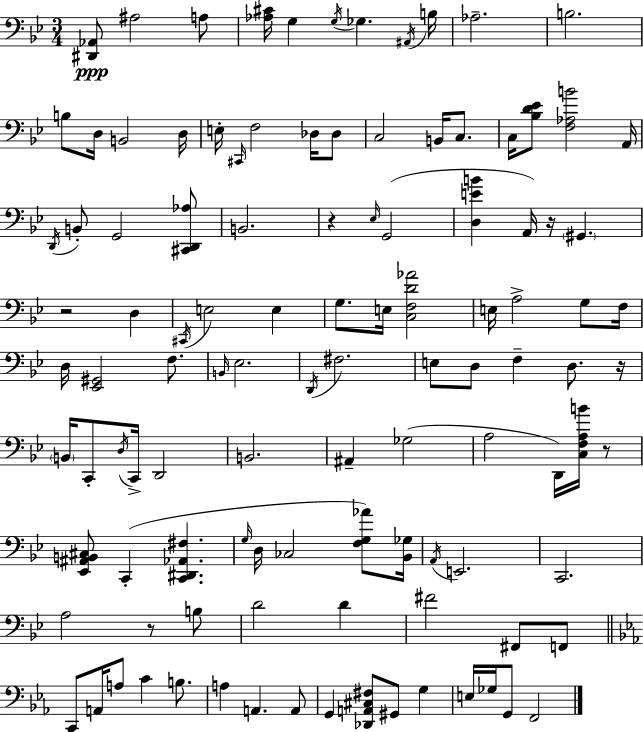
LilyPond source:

{
  \clef bass
  \numericTimeSignature
  \time 3/4
  \key bes \major
  <dis, aes,>8\ppp ais2 a8 | <aes cis'>16 g4 \acciaccatura { g16 } ges4. \acciaccatura { ais,16 } b16 | aes2.-- | b2. | \break b8 d16 b,2 d16 | e16-. \grace { cis,16 } f2 des16 des8 | c2 b,16 c8. | c16 <bes d' ees'>8 <f aes b'>2 a,16 | \break \acciaccatura { d,16 } b,8-. g,2 <cis, d, aes>8 | b,2. | r4 \grace { ees16 }( g,2 | <d e' b'>4 a,16) r16 \parenthesize gis,4. | \break r2 d4 | \acciaccatura { cis,16 } e2 e4 | g8. e16 <c f d' aes'>2 | e16 a2-> g8 f16 | \break d16 <ees, gis,>2 f8. | \grace { b,16 } ees2. | \acciaccatura { d,16 } fis2. | e8 d8 f4-- d8. r16 | \break \parenthesize b,16 c,8-. \acciaccatura { d16 } c,16-> d,2 | b,2. | ais,4-- ges2( | a2 d,16) <c f a b'>16 r8 | \break <ees, ais, b, cis>8 c,4-.( <c, dis, aes, fis>4. | \grace { g16 } d16 ces2 <f g aes'>8) <bes, ges>16 | \acciaccatura { a,16 } e,2. | c,2. | \break a2 r8 b8 | d'2 d'4 | fis'2 fis,8 f,8 | \bar "||" \break \key ees \major c,8 a,16 a8 c'4 b8. | a4 a,4. a,8 | g,4 <des, a, cis fis>8 gis,8 g4 | e16 ges16 g,8 f,2 | \break \bar "|."
}